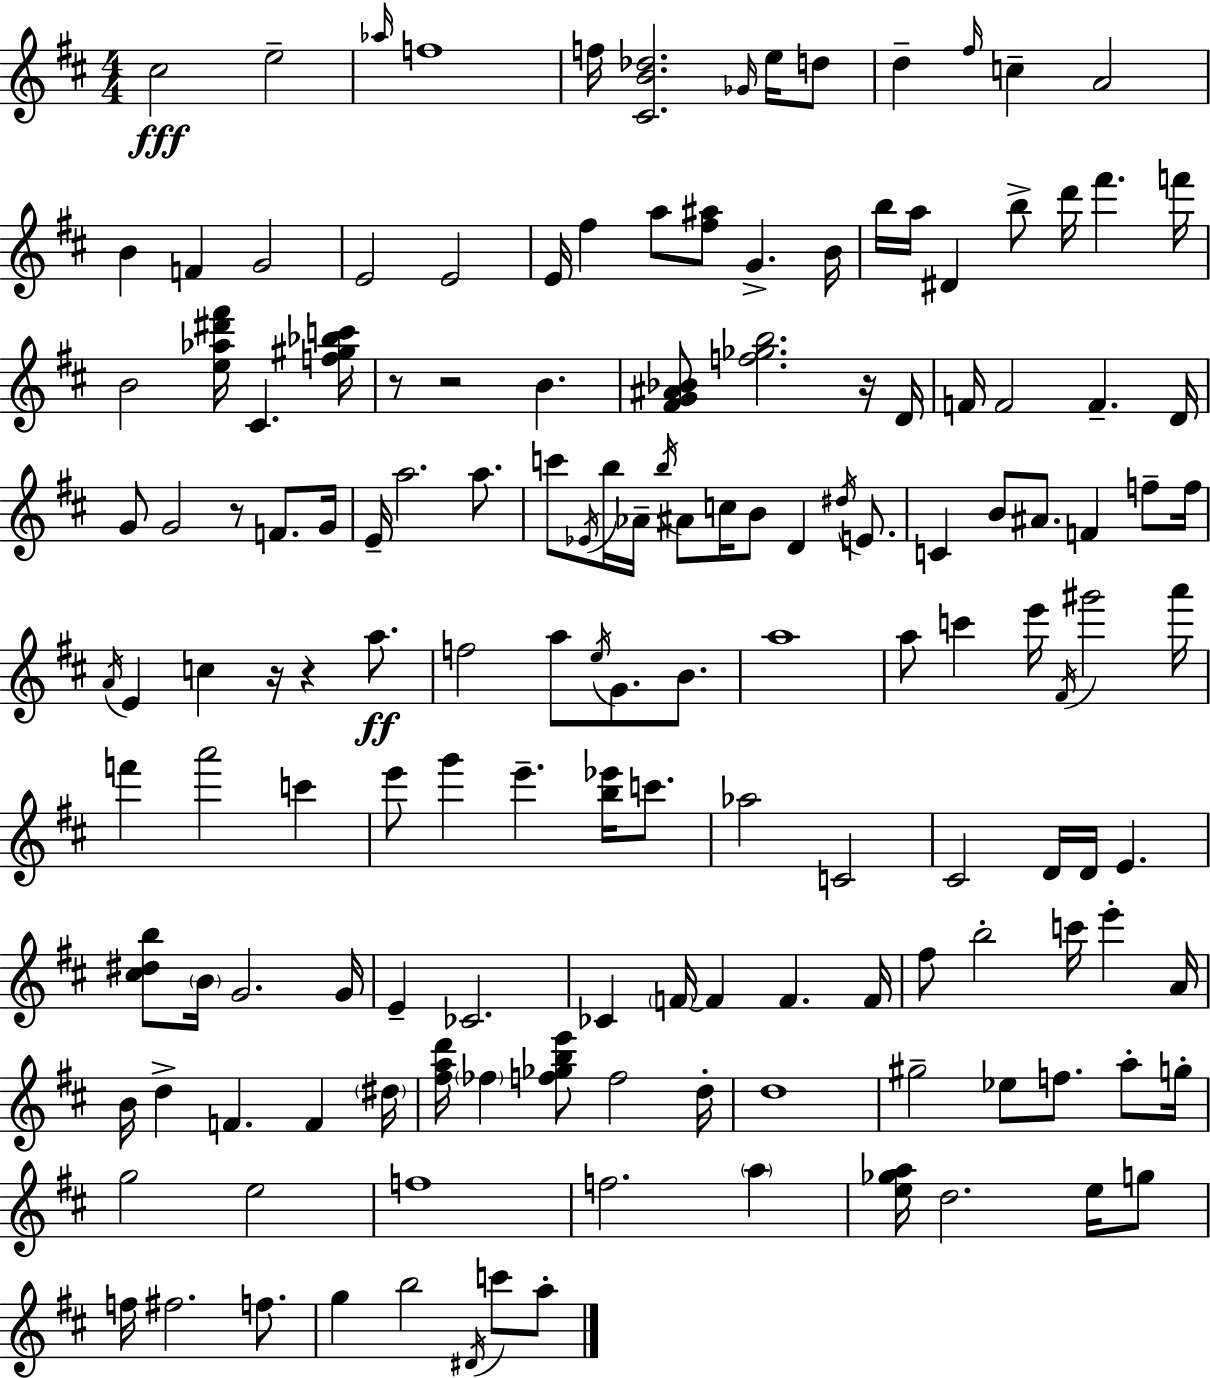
{
  \clef treble
  \numericTimeSignature
  \time 4/4
  \key d \major
  cis''2\fff e''2-- | \grace { aes''16 } f''1 | f''16 <cis' b' des''>2. \grace { ges'16 } e''16 d''8 | d''4-- \grace { fis''16 } c''4-- a'2 | \break b'4 f'4 g'2 | e'2 e'2 | e'16 fis''4 a''8 <fis'' ais''>8 g'4.-> b'16 | b''16 a''16 dis'4 b''8-> d'''16 fis'''4. f'''16 | \break b'2 <e'' aes'' dis''' fis'''>16 cis'4. <f'' gis'' bes'' c'''>16 | r8 r2 b'4. | <fis' g' ais' bes'>8 <f'' ges'' b''>2. r16 d'16 | f'16 f'2 f'4.-- d'16 | \break g'8 g'2 r8 f'8. g'16 | e'16-- a''2. a''8. | c'''8 \acciaccatura { ees'16 } b''16 aes'16-- \acciaccatura { b''16 } ais'8 c''16 b'8 d'4 \acciaccatura { dis''16 } e'8. | c'4 b'8 ais'8. f'4 f''8-- f''16 | \break \acciaccatura { a'16 } e'4 c''4 r16 r4 a''8.\ff | f''2 a''8 \acciaccatura { e''16 } g'8. b'8. | a''1 | a''8 c'''4 e'''16 \acciaccatura { fis'16 } gis'''2 a'''16 | \break f'''4 a'''2 c'''4 | e'''8 g'''4 e'''4.-- <b'' ees'''>16 c'''8. | aes''2 c'2 | cis'2 d'16 d'16 e'4. | \break <cis'' dis'' b''>8 \parenthesize b'16 g'2. g'16 | e'4-- ces'2. | ces'4 \parenthesize f'16~ f'4 f'4. f'16 | fis''8 b''2-. c'''16 e'''4-. a'16 | \break b'16 d''4-> f'4. f'4 \parenthesize dis''16 | <fis'' a'' d'''>16 \parenthesize fes''4 <f'' ges'' b'' e'''>8 f''2 d''16-. | d''1 | gis''2-- ees''8 f''8. a''8-. g''16-. | \break g''2 e''2 | f''1 | f''2. \parenthesize a''4 | <e'' ges'' a''>16 d''2. e''16 g''8 | \break f''16 fis''2. f''8. | g''4 b''2 \acciaccatura { dis'16 } c'''8 a''8-. | \bar "|."
}